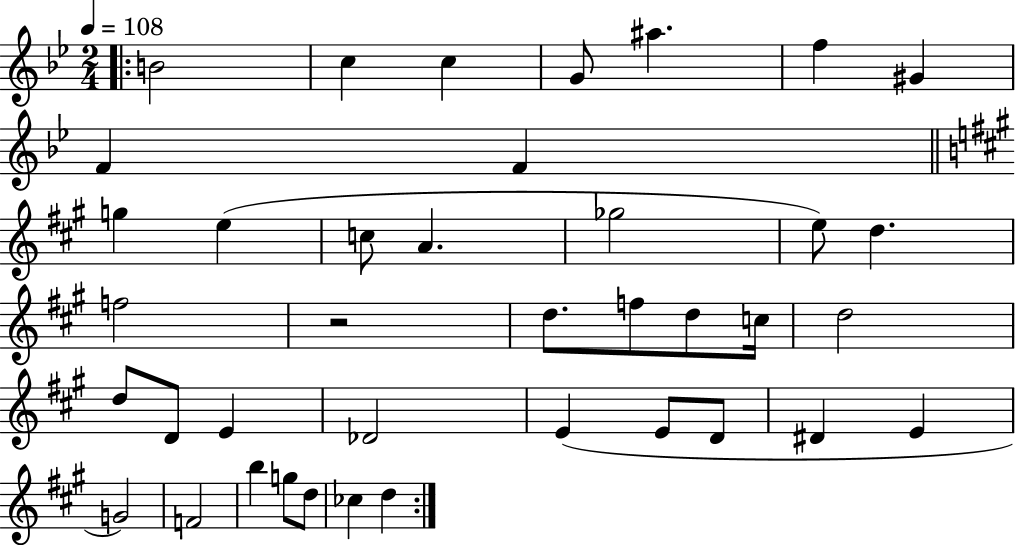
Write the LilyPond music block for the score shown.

{
  \clef treble
  \numericTimeSignature
  \time 2/4
  \key bes \major
  \tempo 4 = 108
  \repeat volta 2 { \bar ".|:" b'2 | c''4 c''4 | g'8 ais''4. | f''4 gis'4 | \break f'4 f'4 | \bar "||" \break \key a \major g''4 e''4( | c''8 a'4. | ges''2 | e''8) d''4. | \break f''2 | r2 | d''8. f''8 d''8 c''16 | d''2 | \break d''8 d'8 e'4 | des'2 | e'4( e'8 d'8 | dis'4 e'4 | \break g'2) | f'2 | b''4 g''8 d''8 | ces''4 d''4 | \break }
}